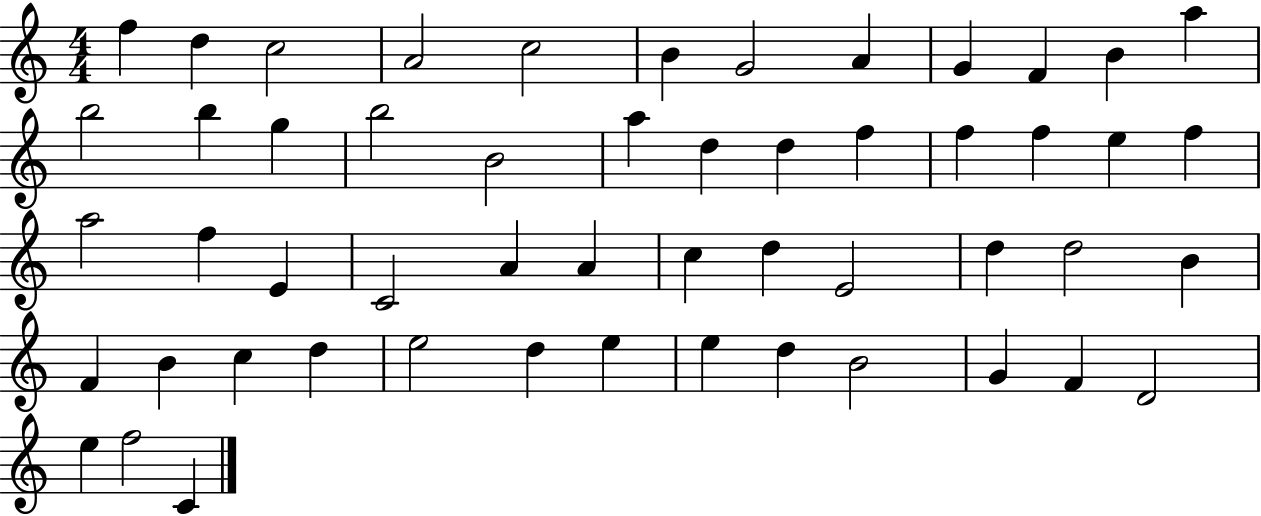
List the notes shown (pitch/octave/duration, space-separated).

F5/q D5/q C5/h A4/h C5/h B4/q G4/h A4/q G4/q F4/q B4/q A5/q B5/h B5/q G5/q B5/h B4/h A5/q D5/q D5/q F5/q F5/q F5/q E5/q F5/q A5/h F5/q E4/q C4/h A4/q A4/q C5/q D5/q E4/h D5/q D5/h B4/q F4/q B4/q C5/q D5/q E5/h D5/q E5/q E5/q D5/q B4/h G4/q F4/q D4/h E5/q F5/h C4/q